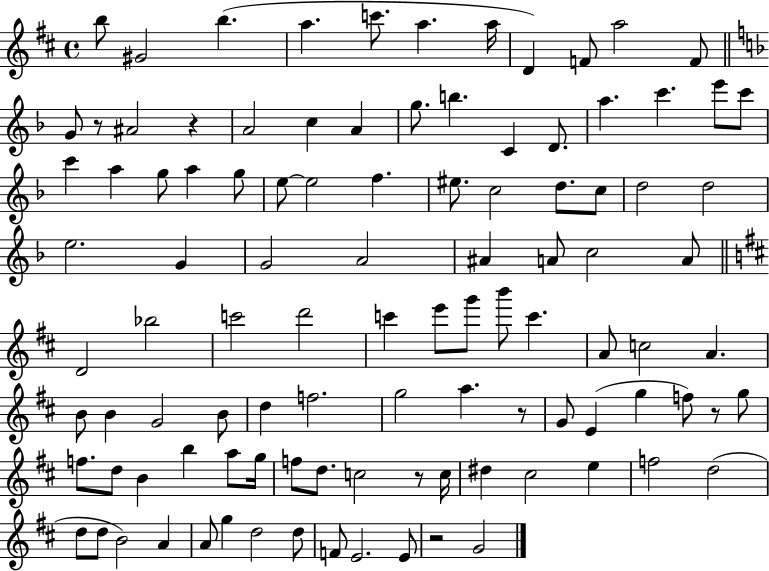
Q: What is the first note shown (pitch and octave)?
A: B5